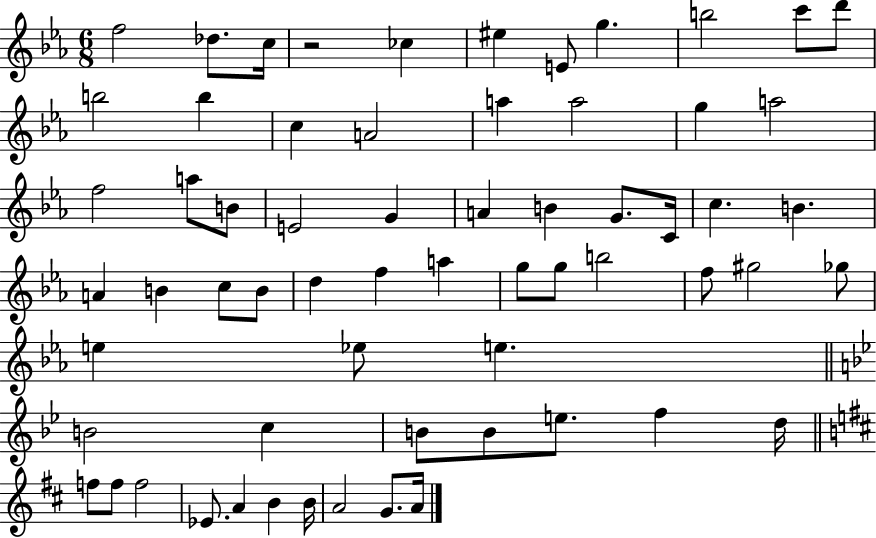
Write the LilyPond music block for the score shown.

{
  \clef treble
  \numericTimeSignature
  \time 6/8
  \key ees \major
  f''2 des''8. c''16 | r2 ces''4 | eis''4 e'8 g''4. | b''2 c'''8 d'''8 | \break b''2 b''4 | c''4 a'2 | a''4 a''2 | g''4 a''2 | \break f''2 a''8 b'8 | e'2 g'4 | a'4 b'4 g'8. c'16 | c''4. b'4. | \break a'4 b'4 c''8 b'8 | d''4 f''4 a''4 | g''8 g''8 b''2 | f''8 gis''2 ges''8 | \break e''4 ees''8 e''4. | \bar "||" \break \key bes \major b'2 c''4 | b'8 b'8 e''8. f''4 d''16 | \bar "||" \break \key b \minor f''8 f''8 f''2 | ees'8. a'4 b'4 b'16 | a'2 g'8. a'16 | \bar "|."
}